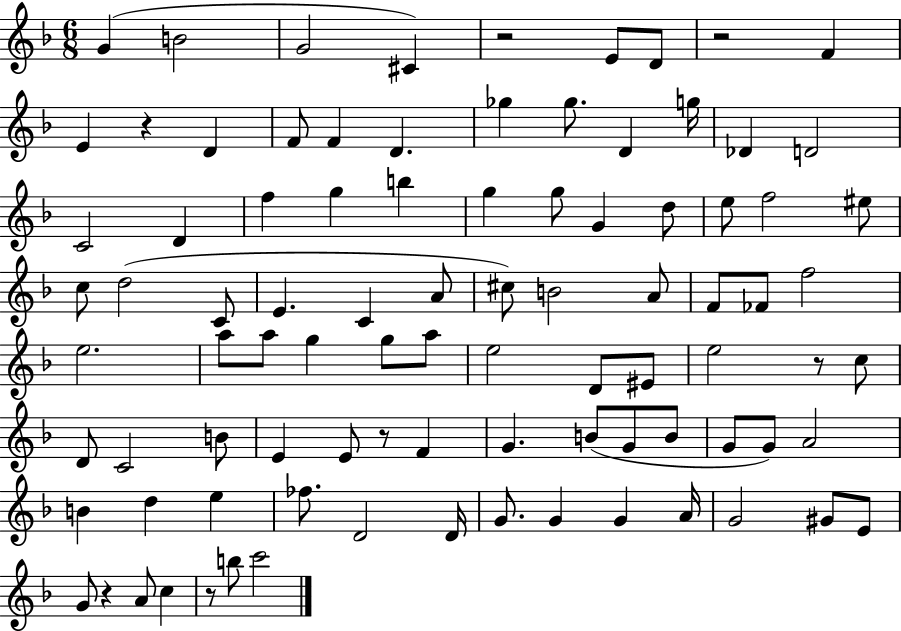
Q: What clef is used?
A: treble